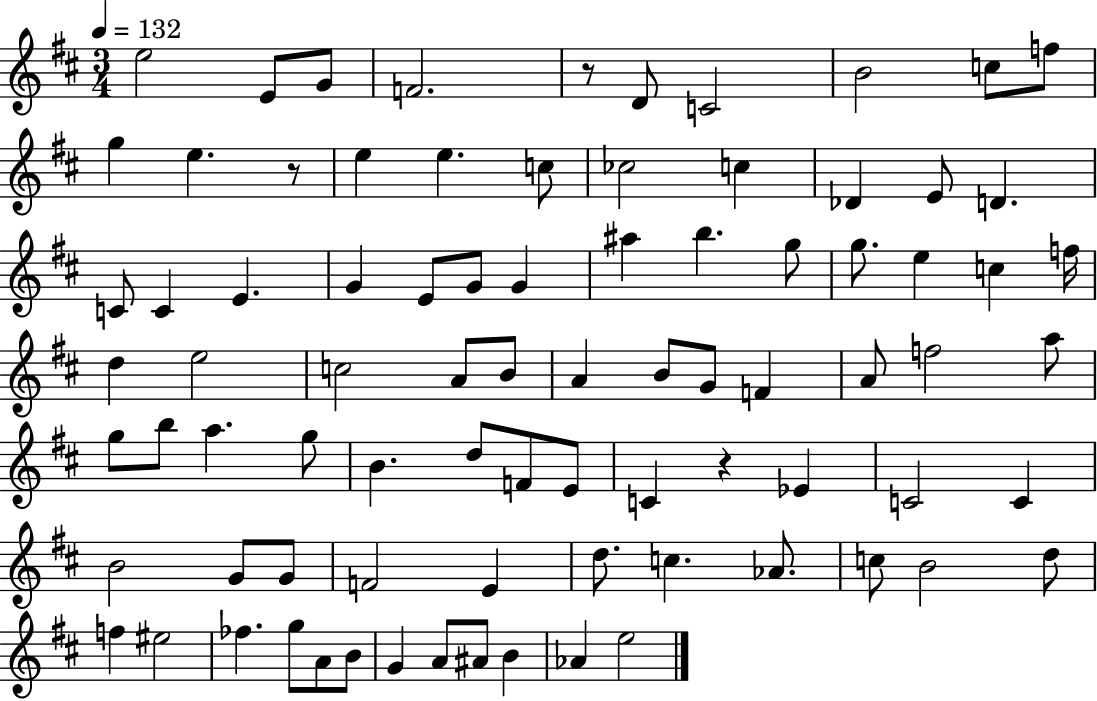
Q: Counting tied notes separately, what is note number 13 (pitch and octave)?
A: E5